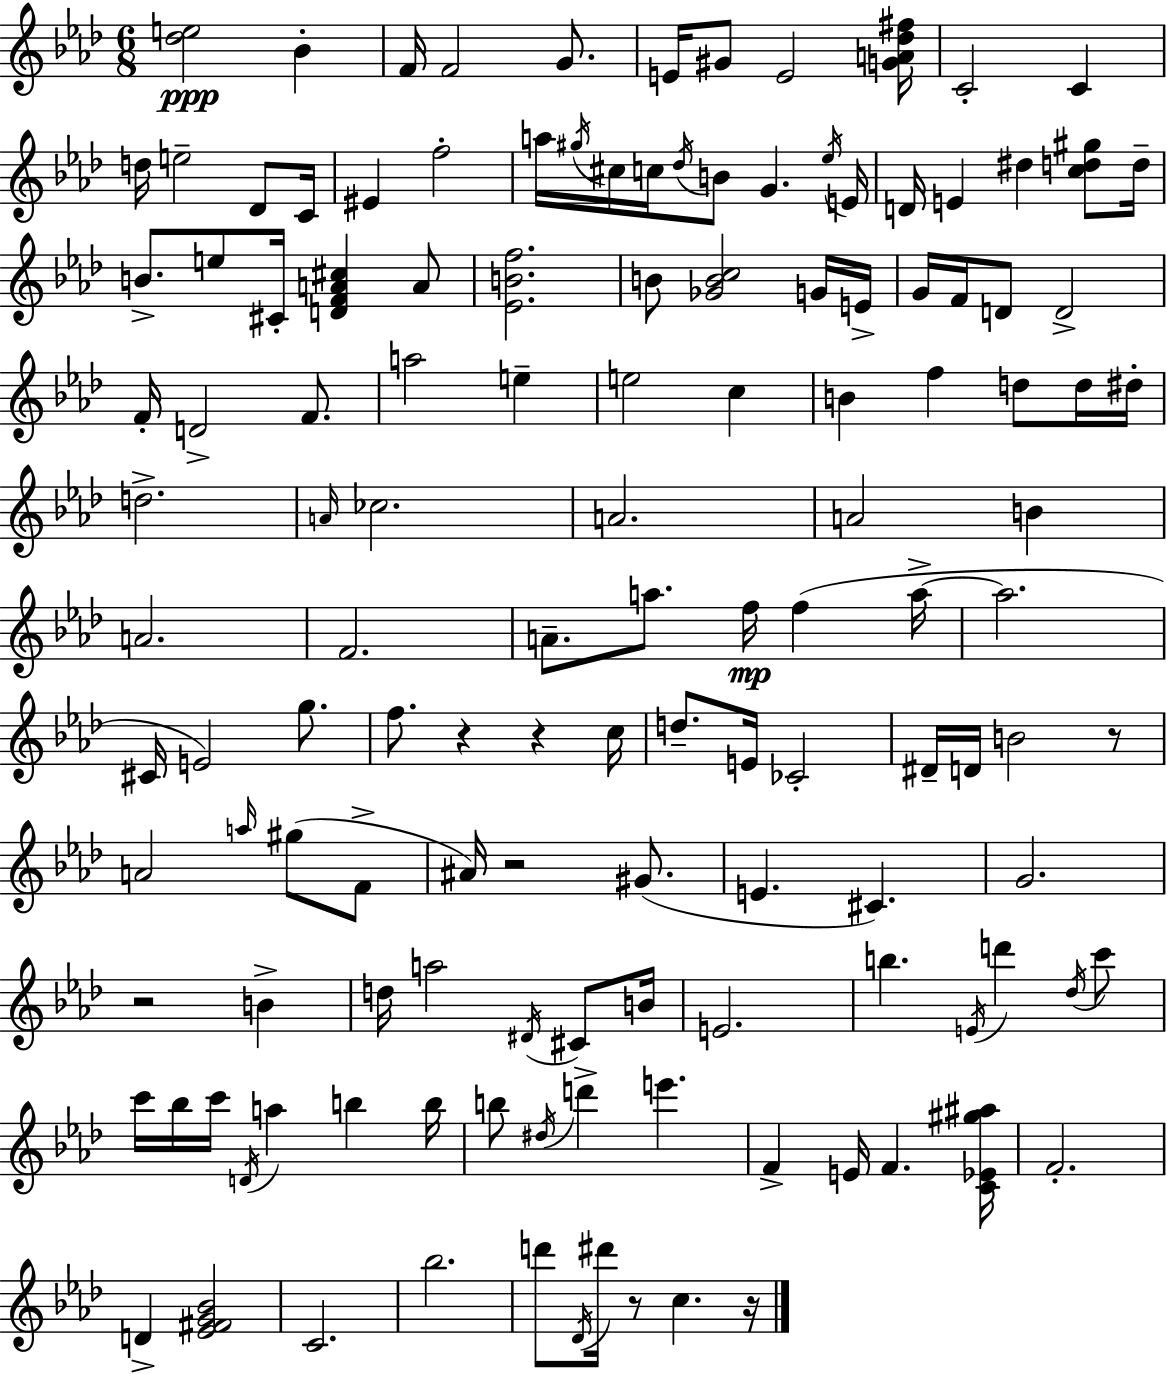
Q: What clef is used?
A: treble